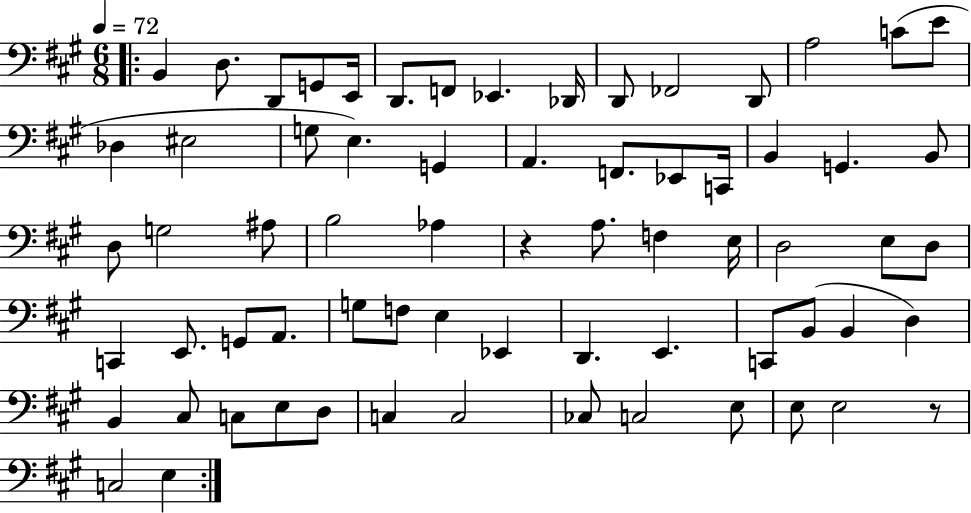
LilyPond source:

{
  \clef bass
  \numericTimeSignature
  \time 6/8
  \key a \major
  \tempo 4 = 72
  \repeat volta 2 { \bar ".|:" b,4 d8. d,8 g,8 e,16 | d,8. f,8 ees,4. des,16 | d,8 fes,2 d,8 | a2 c'8( e'8 | \break des4 eis2 | g8 e4.) g,4 | a,4. f,8. ees,8 c,16 | b,4 g,4. b,8 | \break d8 g2 ais8 | b2 aes4 | r4 a8. f4 e16 | d2 e8 d8 | \break c,4 e,8. g,8 a,8. | g8 f8 e4 ees,4 | d,4. e,4. | c,8 b,8( b,4 d4) | \break b,4 cis8 c8 e8 d8 | c4 c2 | ces8 c2 e8 | e8 e2 r8 | \break c2 e4 | }
}